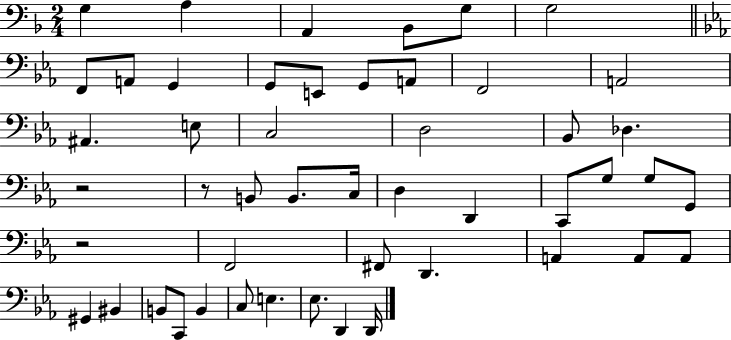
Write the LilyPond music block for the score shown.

{
  \clef bass
  \numericTimeSignature
  \time 2/4
  \key f \major
  g4 a4 | a,4 bes,8 g8 | g2 | \bar "||" \break \key ees \major f,8 a,8 g,4 | g,8 e,8 g,8 a,8 | f,2 | a,2 | \break ais,4. e8 | c2 | d2 | bes,8 des4. | \break r2 | r8 b,8 b,8. c16 | d4 d,4 | c,8 g8 g8 g,8 | \break r2 | f,2 | fis,8 d,4. | a,4 a,8 a,8 | \break gis,4 bis,4 | b,8 c,8 b,4 | c8 e4. | ees8. d,4 d,16 | \break \bar "|."
}